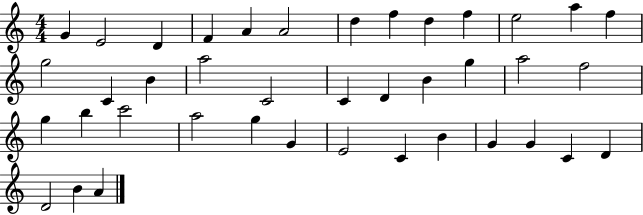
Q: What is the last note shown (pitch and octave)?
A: A4